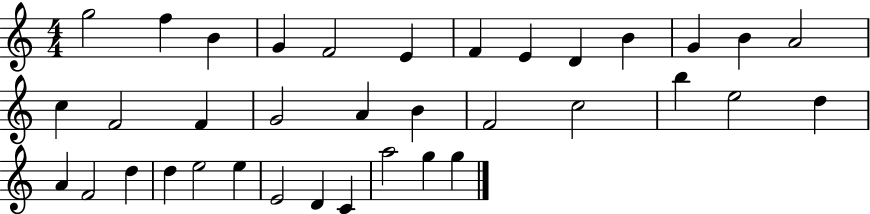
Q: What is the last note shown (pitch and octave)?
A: G5